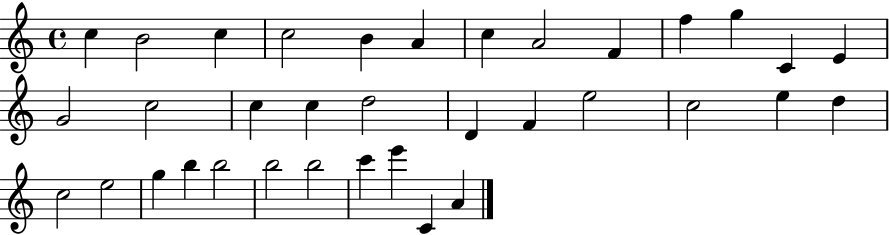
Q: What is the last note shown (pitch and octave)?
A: A4